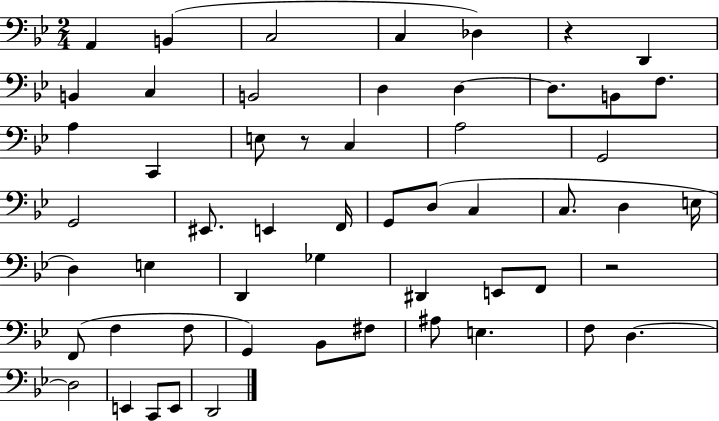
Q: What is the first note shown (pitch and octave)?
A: A2